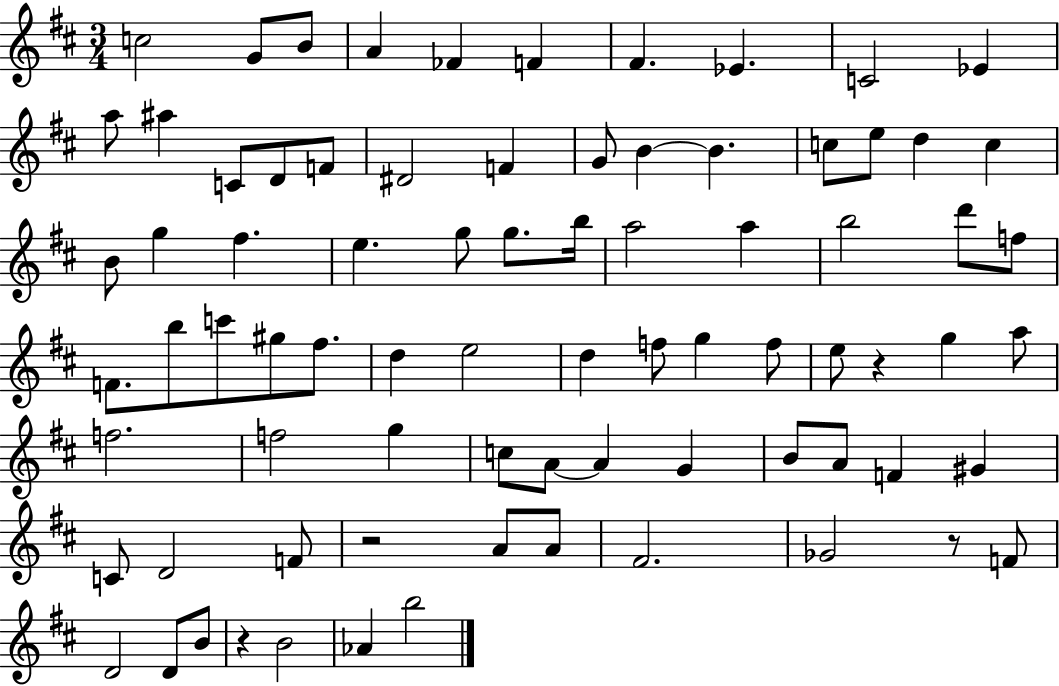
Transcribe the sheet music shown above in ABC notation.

X:1
T:
M:3/4
L:1/8
K:D
=c4 G B | A2 _F2 =F2 | F3 _E3 | =C4 _E2 |
a ^a2 =C D =F | ^D4 =F2 | G B2- B3 | =c e d2 =c2 |
B g2 f3 | e3 g g3/2 b/2 | a4 a2 | b4 d' =f |
=F3/2 b =c' ^g ^f3/2 | d2 e4 | d2 =f g2 =f | e z2 g2 a |
=f6 | =f4 g2 | =c A- A2 G2 | B A =F2 ^G2 |
=C D4 =F | z4 A A | F6 | _G4 z =F |
D4 D B | z2 B4 | _A2 b4 |]